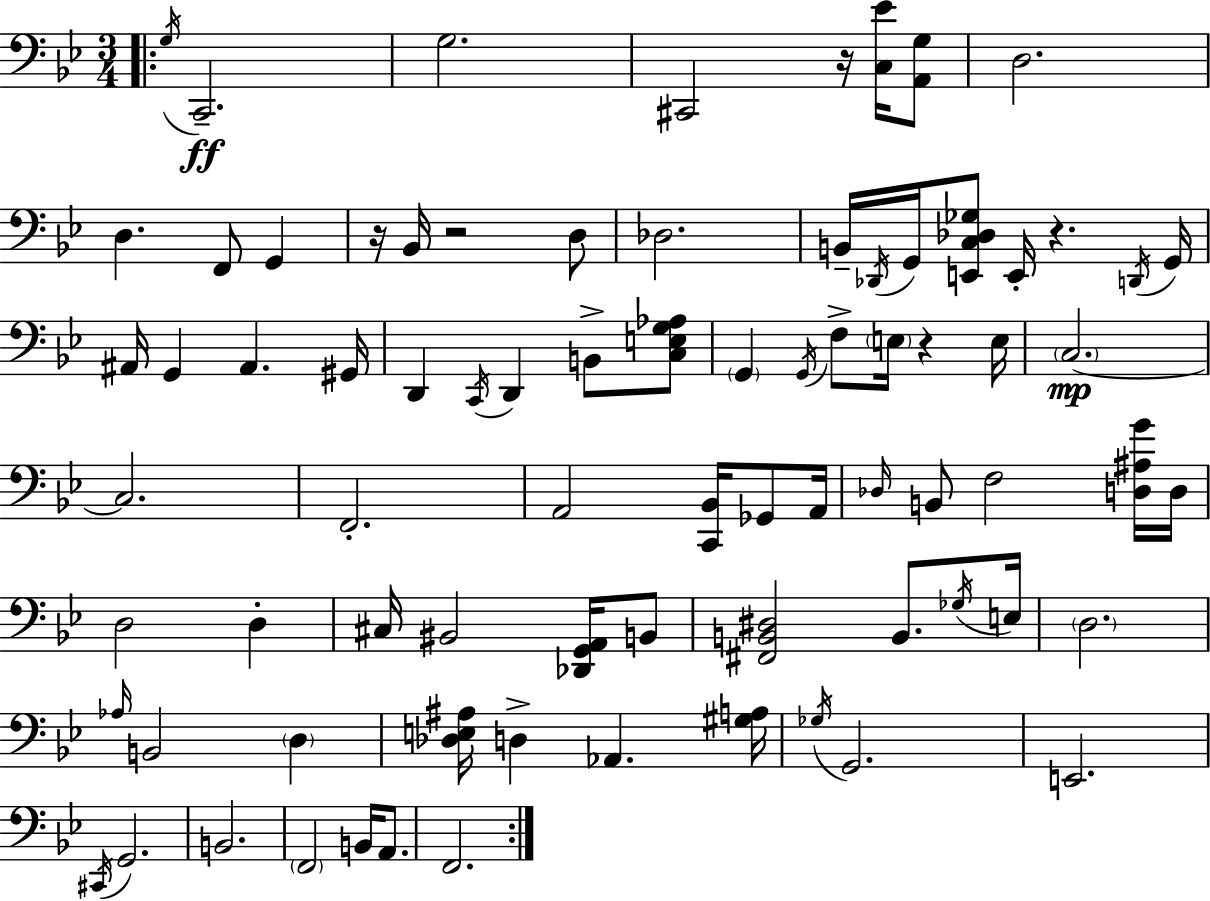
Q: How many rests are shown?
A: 5